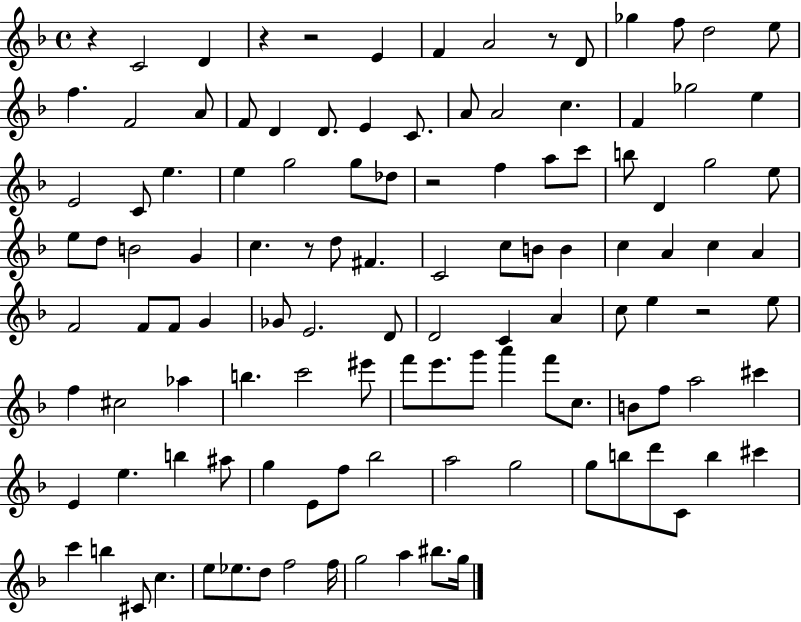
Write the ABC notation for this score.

X:1
T:
M:C
L:1/8
K:F
z2 C4 D2 | z2 z4 E2 | F2 A4 z D | _g2 f d4 e |
f3 F4 A | F D2 D3/2 E2 C3/2 | A A4 c3 | F2 _g4 e2 |
E4 C e3 | e2 g4 g _d | z4 f2 a c' | =b D2 g4 e |
e d =B4 G2 | c3 z d ^F3 | C4 c =B =B2 | c2 A2 c2 A2 |
F4 F F G2 | _G E6 D | D4 C2 A2 | c e2 z4 e |
f2 ^c4 _a2 | =b3 c'4 ^e' | f' e'3/2 g' a'2 f' c3/2 | =B f a4 ^c'2 |
E2 e3 =b2 ^a | g2 E f b4 | a4 g4 | g =b d' C =b2 ^c'2 |
c'2 =b2 ^C =c3 | e _e3/2 d f4 f/2 | g4 a2 ^b3/2 g/2 |]